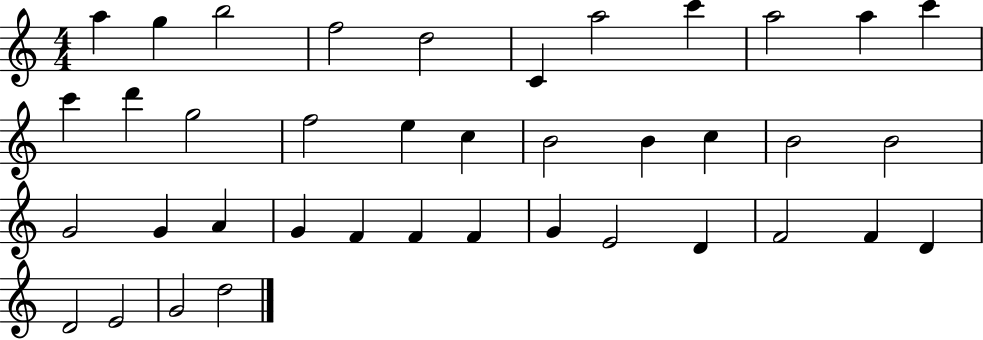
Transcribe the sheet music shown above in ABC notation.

X:1
T:
M:4/4
L:1/8
K:C
a2 g2 b4 | f4 d4 | C2 a4 c'2 | a4 a2 c'2 |
c'2 d'2 g4 | f4 e2 c2 | B4 B2 c2 | B4 B4 |
G4 G2 A2 | G2 F2 F2 F2 | G2 E4 D2 | F4 F2 D2 |
D4 E4 | G4 d4 |]